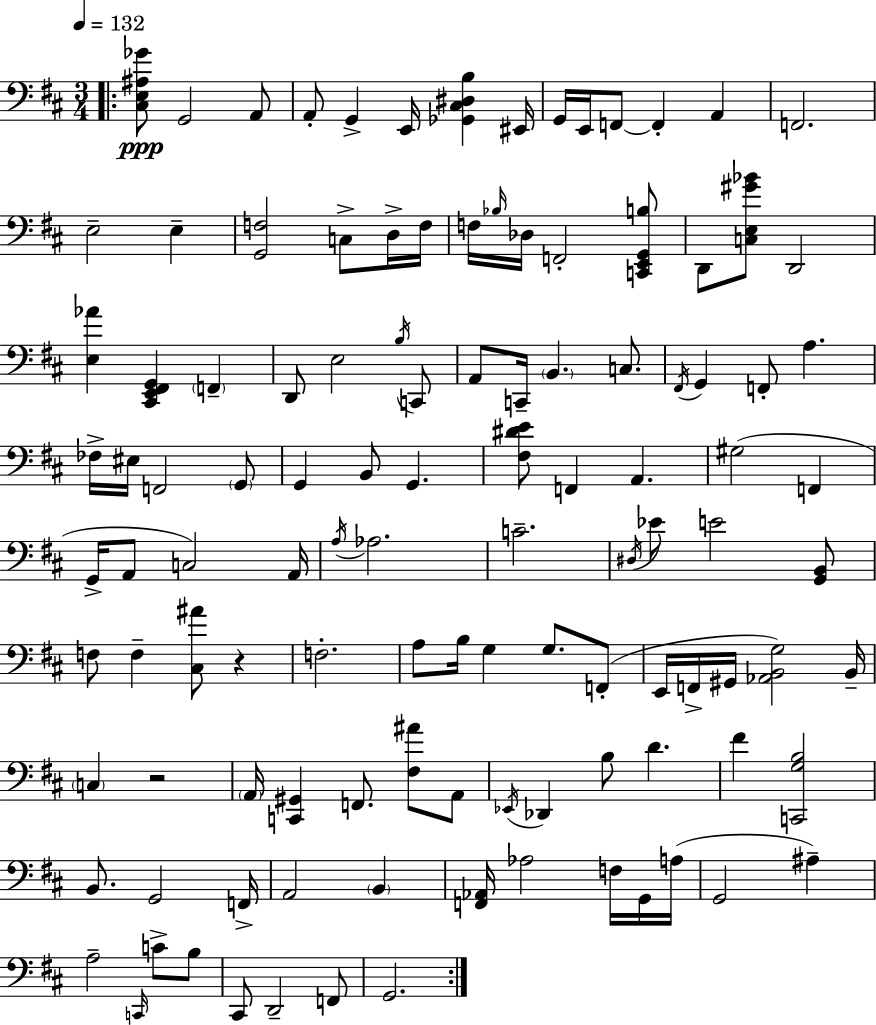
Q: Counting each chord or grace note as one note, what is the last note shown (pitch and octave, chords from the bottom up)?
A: G2